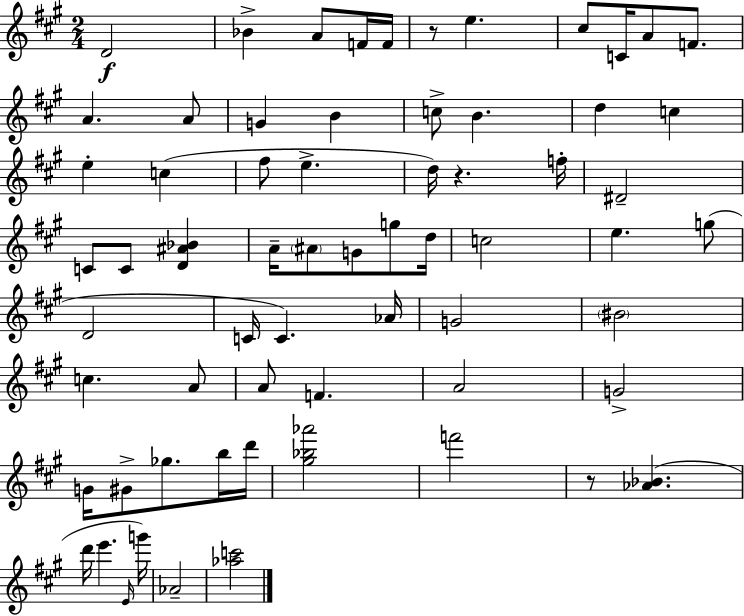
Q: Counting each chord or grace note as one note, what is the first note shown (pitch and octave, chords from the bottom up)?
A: D4